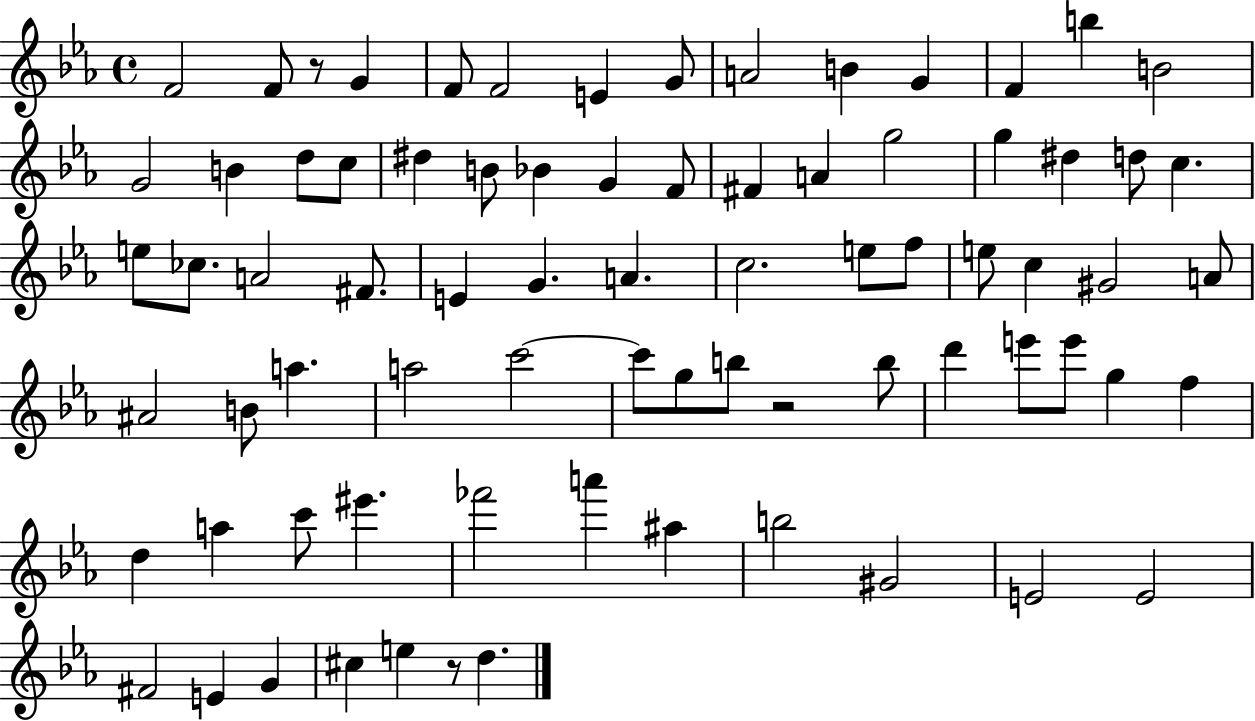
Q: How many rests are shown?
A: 3